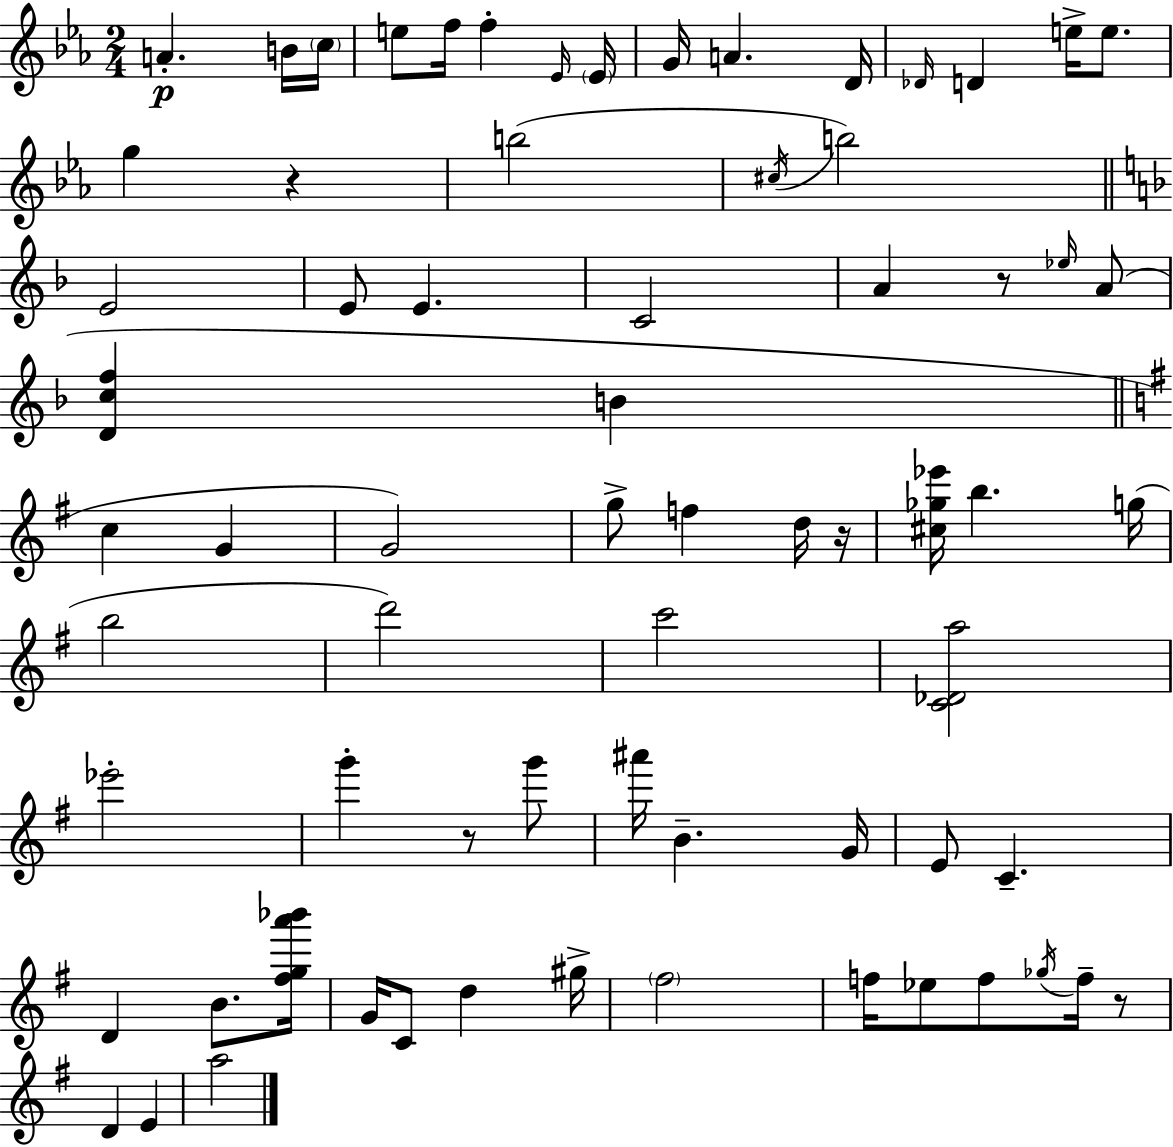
{
  \clef treble
  \numericTimeSignature
  \time 2/4
  \key c \minor
  a'4.-.\p b'16 \parenthesize c''16 | e''8 f''16 f''4-. \grace { ees'16 } \parenthesize ees'16 | g'16 a'4. d'16 | \grace { des'16 } d'4 e''16-> e''8. | \break g''4 r4 | b''2( | \acciaccatura { cis''16 } b''2) | \bar "||" \break \key f \major e'2 | e'8 e'4. | c'2 | a'4 r8 \grace { ees''16 } a'8( | \break <d' c'' f''>4 b'4 | \bar "||" \break \key g \major c''4 g'4 | g'2) | g''8-> f''4 d''16 r16 | <cis'' ges'' ees'''>16 b''4. g''16( | \break b''2 | d'''2) | c'''2 | <c' des' a''>2 | \break ees'''2-. | g'''4-. r8 g'''8 | ais'''16 b'4.-- g'16 | e'8 c'4.-- | \break d'4 b'8. <fis'' g'' a''' bes'''>16 | g'16 c'8 d''4 gis''16-> | \parenthesize fis''2 | f''16 ees''8 f''8 \acciaccatura { ges''16 } f''16-- r8 | \break d'4 e'4 | a''2 | \bar "|."
}